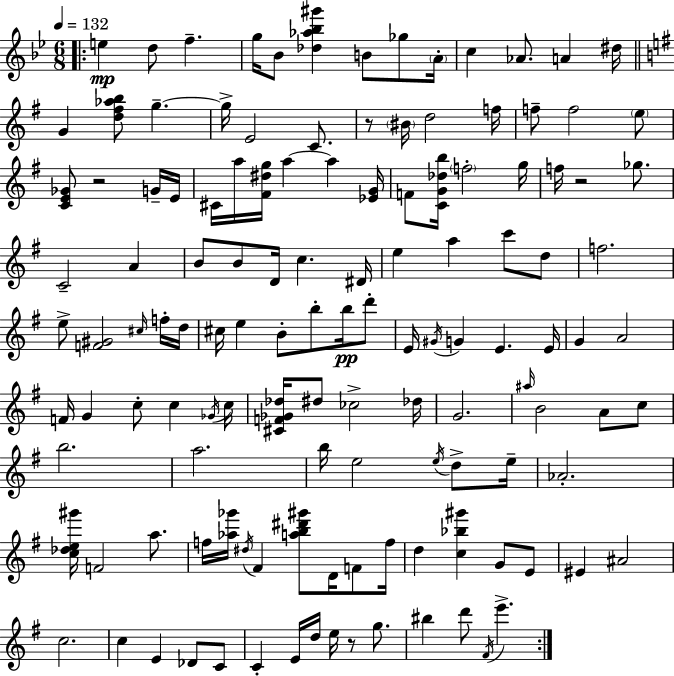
E5/q D5/e F5/q. G5/s Bb4/e [Db5,Ab5,Bb5,G#6]/q B4/e Gb5/e A4/s C5/q Ab4/e. A4/q D#5/s G4/q [D5,F#5,Ab5,B5]/e G5/q. G5/s E4/h C4/e. R/e B#4/s D5/h F5/s F5/e F5/h E5/e [C4,E4,Gb4]/e R/h G4/s E4/s C#4/s A5/s [F#4,D#5,G5]/s A5/q A5/q [Eb4,G4]/s F4/e [C4,G4,Db5,B5]/s F5/h G5/s F5/s R/h Gb5/e. C4/h A4/q B4/e B4/e D4/s C5/q. D#4/s E5/q A5/q C6/e D5/e F5/h. E5/e [F4,G#4]/h {C#5/s} F5/s D5/s C#5/s E5/q B4/e B5/e B5/s D6/e E4/s {G#4/s} G4/q E4/q. E4/s G4/q A4/h F4/s G4/q C5/e C5/q {Gb4/s} C5/s [C#4,F4,Gb4,Db5]/s D#5/e Cb5/h Db5/s G4/h. {A#5/s} B4/h A4/e C5/e B5/h. A5/h. B5/s E5/h {E5/s} D5/e E5/s Ab4/h. [C5,Db5,E5,G#6]/s F4/h A5/e. F5/s [Ab5,Gb6]/s {D#5/s} F#4/q [A5,B5,D#6,G#6]/e D4/s F4/e F5/s D5/q [C5,Bb5,G#6]/q G4/e E4/e E#4/q A#4/h C5/h. C5/q E4/q Db4/e C4/e C4/q E4/s D5/s E5/s R/e G5/e. B#5/q D6/e {F#4/s} E6/q.